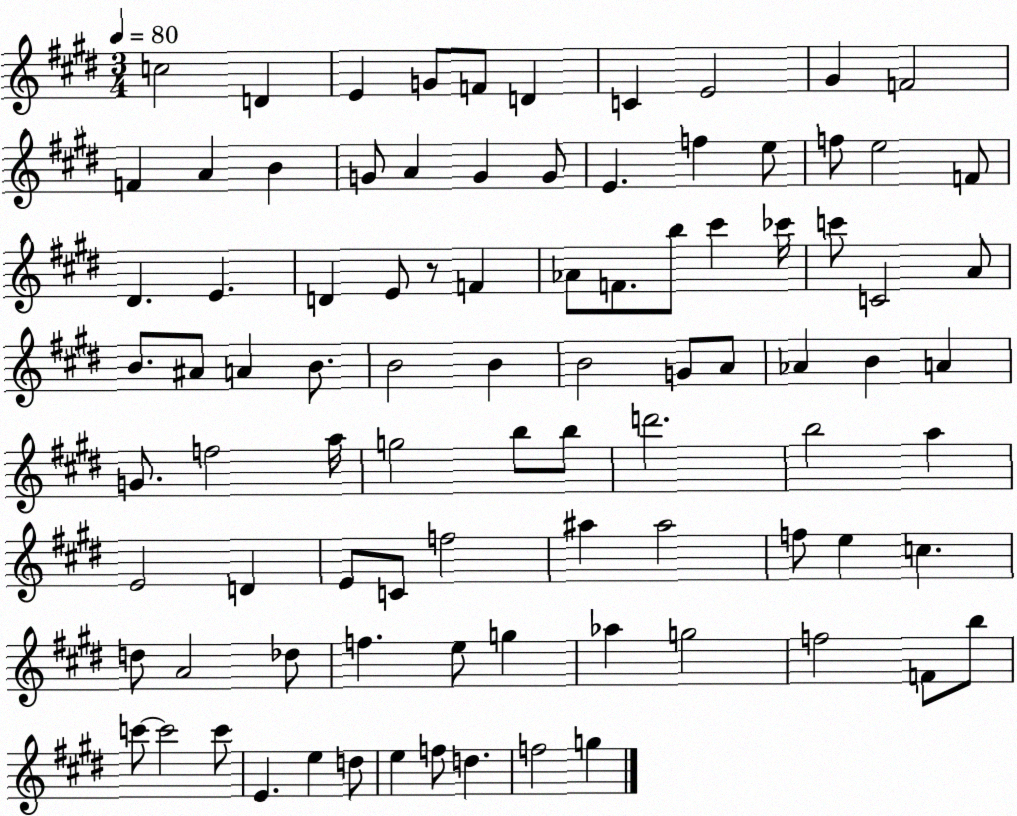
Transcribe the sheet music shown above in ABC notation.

X:1
T:
M:3/4
L:1/8
Q:1/4=80
K:E
=c4 =D2 | E2 =G =F =D2 | =C2 E4 | G2 =F4 |
=F2 A2 B2 | =G A2 =G2 =G | E3 =f2 e | =f e4 =F |
D3 E3 | =D2 E z =F2 | _A =F3/2 b c'2 _c'/2 | =c' =C4 A |
B3/2 ^A =A2 B3/2 | B4 B2 | B4 =G A | _A2 B2 =A2 |
=G3/2 =f4 a/2 | =g4 b b | =d'6 | b4 a2 |
E4 =D2 | E =C =f4 | ^a2 ^a4 | =f e2 =c3 |
=d A4 _d | =f3 e =g2 | _a2 =g4 | =f4 =F b |
=c'- =c'4 =c' | E3 e2 =d | e2 =f =d3 | =f4 =g2 |]